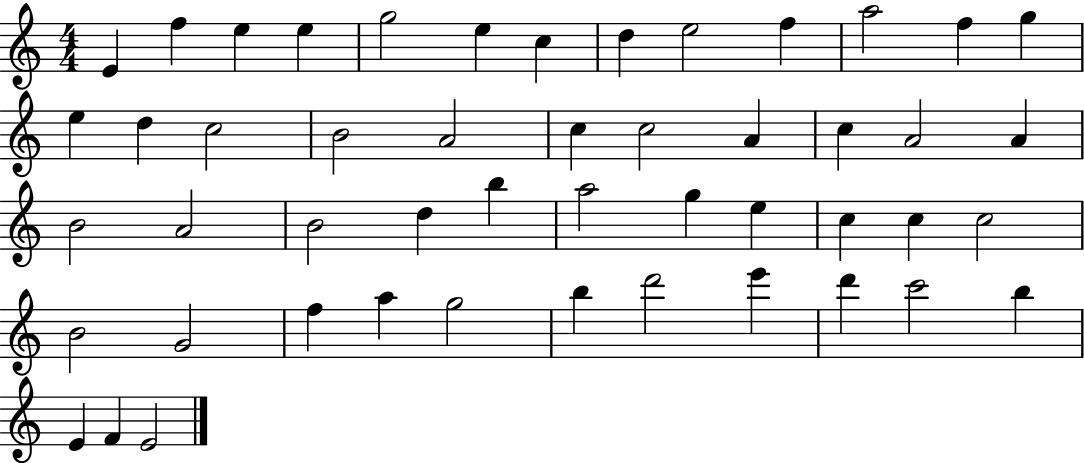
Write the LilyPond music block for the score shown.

{
  \clef treble
  \numericTimeSignature
  \time 4/4
  \key c \major
  e'4 f''4 e''4 e''4 | g''2 e''4 c''4 | d''4 e''2 f''4 | a''2 f''4 g''4 | \break e''4 d''4 c''2 | b'2 a'2 | c''4 c''2 a'4 | c''4 a'2 a'4 | \break b'2 a'2 | b'2 d''4 b''4 | a''2 g''4 e''4 | c''4 c''4 c''2 | \break b'2 g'2 | f''4 a''4 g''2 | b''4 d'''2 e'''4 | d'''4 c'''2 b''4 | \break e'4 f'4 e'2 | \bar "|."
}